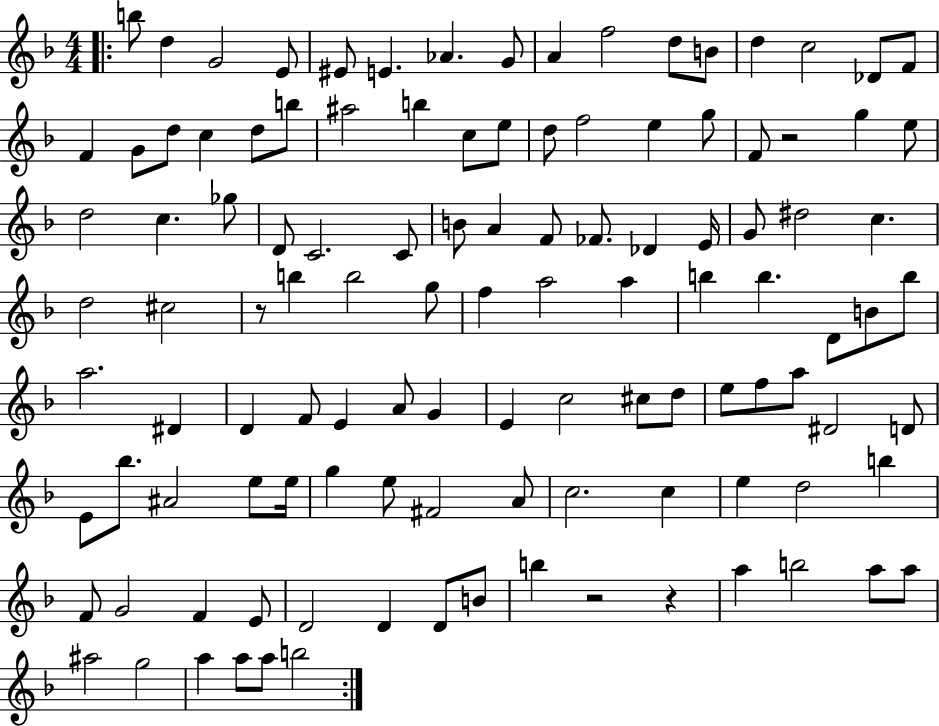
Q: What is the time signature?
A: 4/4